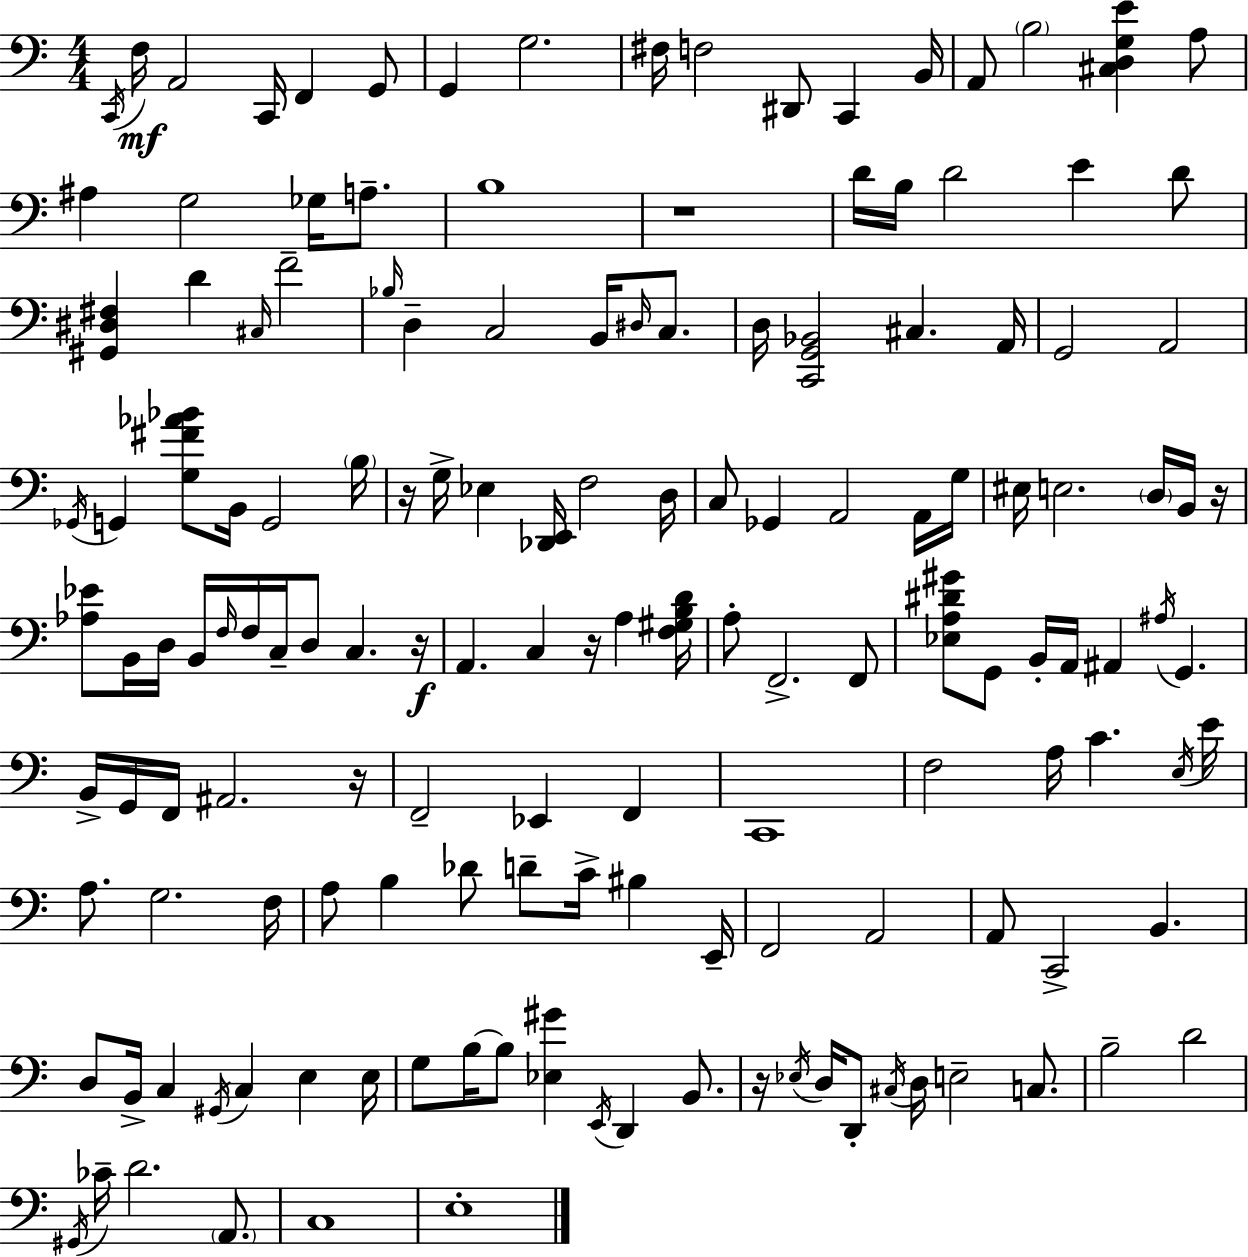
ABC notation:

X:1
T:
M:4/4
L:1/8
K:Am clef=bass
{/C,,/2} !mf!F,/2 A,,4 C,,/2 F,,2 G,, | G,,2 G,6 | ^F,/2 =F,4 ^D,, C,,2 B,,/2 | A,, B,4 [^C,D,G,E]2 A, |
^A,2 G,4 _G,/2 !tenuto!=A,3/2 | B,8 | z8 | D/2 B,/2 D4 E2 D |
[^G,,^D,^F,]2 =D2 {^C,/2} !tenuto!=F4 | {_B,/2} !tenuto!D,2 C,4 =B,,/2 {^D,/2} C,3/2 | D,/2 [C,,G,,_B,,]4 ^C,3 A,,/2 | G,,4 A,,4 |
{/_G,,/2} =G,,2 [=G,^F_A_B] =B,,/2 =G,,4 =B,/2 | z/2 !accent!G,/2 _E,2 [_D,,=E,,]/2 F,4 =D,/2 | C, _G,,2 A,,4 A,,/2 =G,/2 | ^E,/2 =E,6 D,/2 B,,/2 z/2 |
[_A,_E] B,,/2 D,/2 B,,/2 {F,/2} F,/2 !tenuto!C,/2 D, C,3 !f!z/2 | A,,3 C,2 z/2 A,2 [F,^G,B,D]/2 | .A, !accent!F,,6 F,, | [_E,A,^D^G] =G,, .B,,/2 A,,/2 ^A,,2 {/^A,/2} =G,,3 |
!accent!B,,/2 G,,/2 F,,/2 ^A,,6 z/2 | !tenuto!F,,4 _E,,2 F,,2 | C,,8 | F,4 A,/2 C3 {/E,/2} E/2 |
A,3/2 G,6 F,/2 | A, B,2 _D !tenuto!=D !accent!C/2 ^B,2 !tenuto!E,,/2 | F,,4 A,,4 | A,, !accent!C,,4 B,,3 |
D, !accent!B,,/2 C,2 {/^G,,/2} C,2 E,2 E,/2 | G, B,/2- B, [_E,^G]2 {/=E,,/2} D,,2 B,,3/2 | z/2 {/_E,/2} D,/2 .D,, {/^C,/2} D,/2 !tenuto!=E,4 =C,3/2 | !tenuto!B,4 D4 |
{/^G,,/2} !tenuto!_C/2 D6 A,,3/2 | C,8 | .E,8 |]